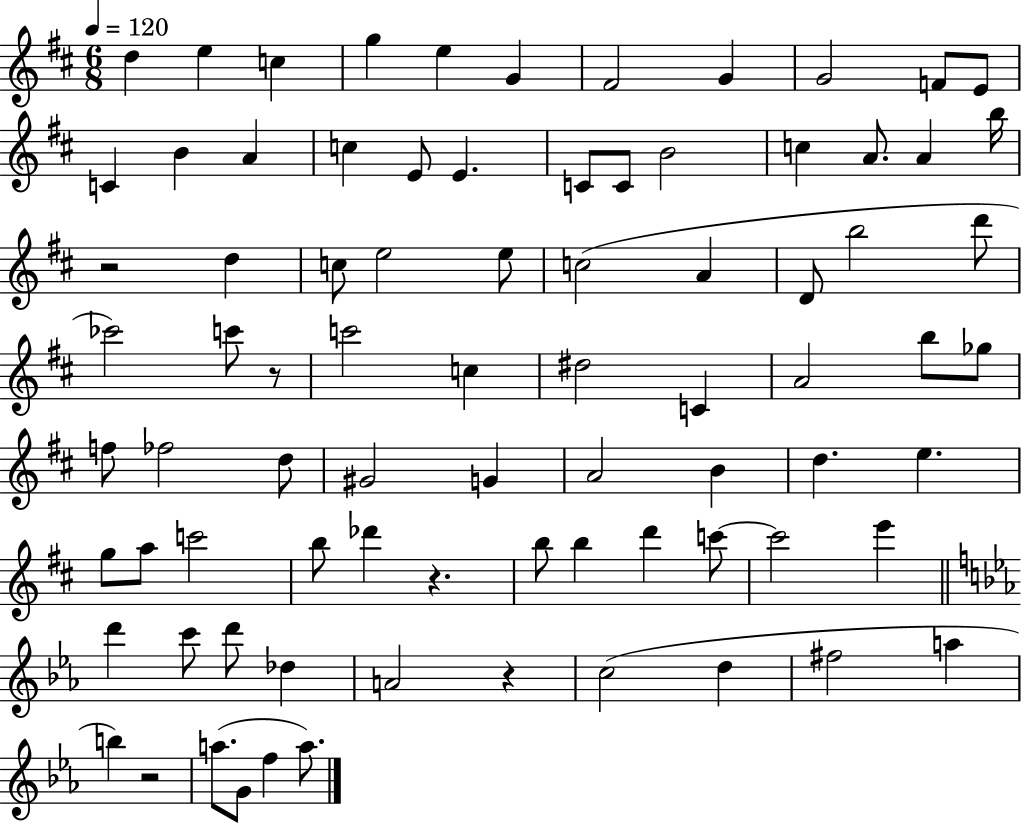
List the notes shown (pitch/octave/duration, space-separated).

D5/q E5/q C5/q G5/q E5/q G4/q F#4/h G4/q G4/h F4/e E4/e C4/q B4/q A4/q C5/q E4/e E4/q. C4/e C4/e B4/h C5/q A4/e. A4/q B5/s R/h D5/q C5/e E5/h E5/e C5/h A4/q D4/e B5/h D6/e Cb6/h C6/e R/e C6/h C5/q D#5/h C4/q A4/h B5/e Gb5/e F5/e Fb5/h D5/e G#4/h G4/q A4/h B4/q D5/q. E5/q. G5/e A5/e C6/h B5/e Db6/q R/q. B5/e B5/q D6/q C6/e C6/h E6/q D6/q C6/e D6/e Db5/q A4/h R/q C5/h D5/q F#5/h A5/q B5/q R/h A5/e. G4/e F5/q A5/e.